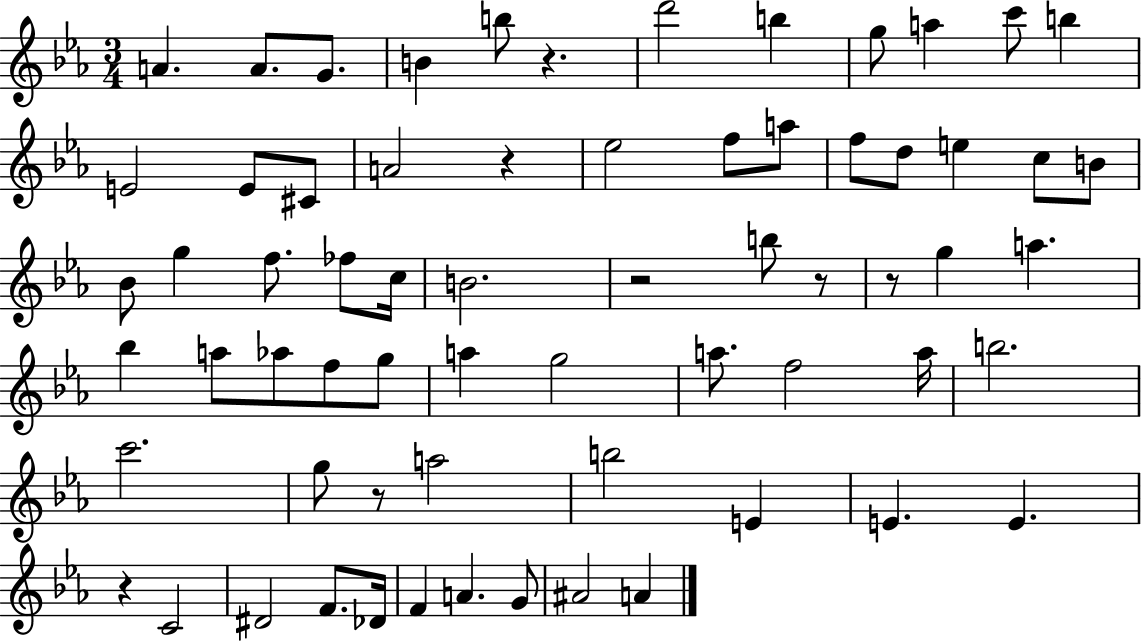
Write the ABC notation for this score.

X:1
T:
M:3/4
L:1/8
K:Eb
=A3 =A3/2 G3/2 | =B2 =b z3 | d'4 =b2 | g =a2 c' =b2 |
=E4 =E ^C | =A4 z2 | e4 f =a | f d =e2 c =B |
B g2 f3/2 _f c/2 | =B6 | z4 =b z | z g2 =a3 |
b2 =a _a f g | =a2 g4 | =a3/2 f4 =a/2 | =b6 |
c'6 | g z =a4 | =b4 =E2 | =E3 =E3 |
z2 C4 | ^D4 F3/2 _D/2 | F2 =A3 G | ^A4 =A2 |]